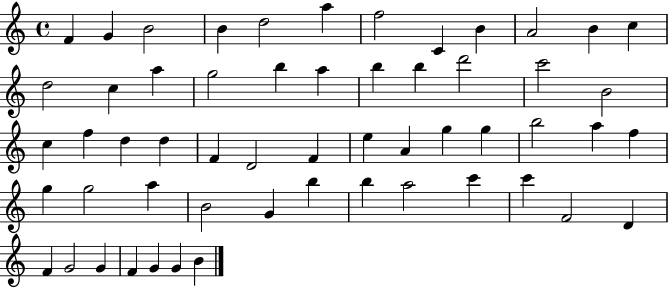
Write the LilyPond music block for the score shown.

{
  \clef treble
  \time 4/4
  \defaultTimeSignature
  \key c \major
  f'4 g'4 b'2 | b'4 d''2 a''4 | f''2 c'4 b'4 | a'2 b'4 c''4 | \break d''2 c''4 a''4 | g''2 b''4 a''4 | b''4 b''4 d'''2 | c'''2 b'2 | \break c''4 f''4 d''4 d''4 | f'4 d'2 f'4 | e''4 a'4 g''4 g''4 | b''2 a''4 f''4 | \break g''4 g''2 a''4 | b'2 g'4 b''4 | b''4 a''2 c'''4 | c'''4 f'2 d'4 | \break f'4 g'2 g'4 | f'4 g'4 g'4 b'4 | \bar "|."
}